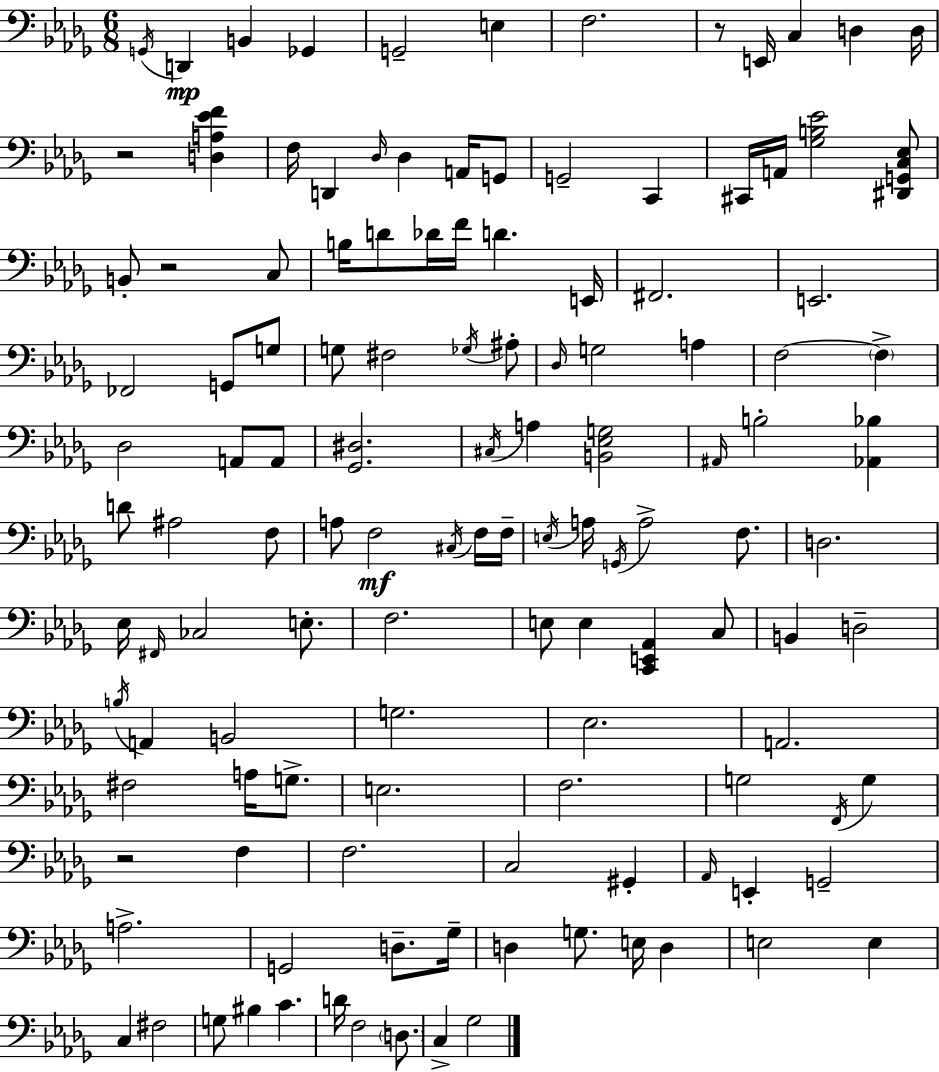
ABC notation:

X:1
T:
M:6/8
L:1/8
K:Bbm clef=bass
{/=G,,/2} !mp!=D,,2 =B,,2 _G,,2 | !tenuto!=G,,4 =E,2 | F,6 | z =E,,/2 C,2 =D,2 =D,/2 |
z4 [=D,=A,EF]2 | F,/2 =D,,2 {_D,/2} _D,2 =A,,/2 =G,, | !tenuto!=G,,4 C,,2 | ^C,,/2 =A,,/2 [G,=B,E]4 [^D,,=G,,=C,E,] |
.=B,, z4 C, | =B,/2 =D _D/2 F/2 =D3 =E,,/2 | ^F,,6 | =E,,6 |
_F,,4 =G,, =G, | =G, ^F,4 {/_G,/2} .^A, | {D,/2} =G,4 =A,2 | F,4- !accent!F,2 |
D,4 =A,, =A,, | [G,,^D,]6 | {/^C,/2} =A,2 [=B,,E,=G,]4 | {^A,,/2} .=B,4 [_A,,_B,]2 |
=D ^A,4 F, | =A, !mf!F,4 {/^C,/2} F,/2 !tenuto!F,/2 | {/=E,/2} =A,/2 {/=G,,/2} !accent!=A,4 F,3/2 | =D,6 |
E,/2 {^F,,/2} _C,4 .=E,3/2 | F,6 | =E, =E,2 [C,,=E,,A,,]2 C, | =B,,2 !tenuto!=D,4 |
{/=B,/2} =A,,2 =B,,4 | =G,6 | E,6 | =A,,6 |
^F,4 =A,/2 !accent!=G,3/2 | =E,6 | F,6 | =G,4 {/F,,/2} =G,2 |
z4 F,2 | F,6 | C,4 .^G,,2 | {A,,/2} .=E,,2 !tenuto!=G,,4 |
!accent!=A,6 | =G,,4 !tenuto!=D,3/2 !tenuto!_G,/2 | =D,2 =G,3/2 =E,/2 =D,2 | =E,4 =E,2 |
C,2 ^F,4 | =G, ^B,2 C3 | =D/2 F,4 =D,3/2 | !accent!C,2 G,4 |]